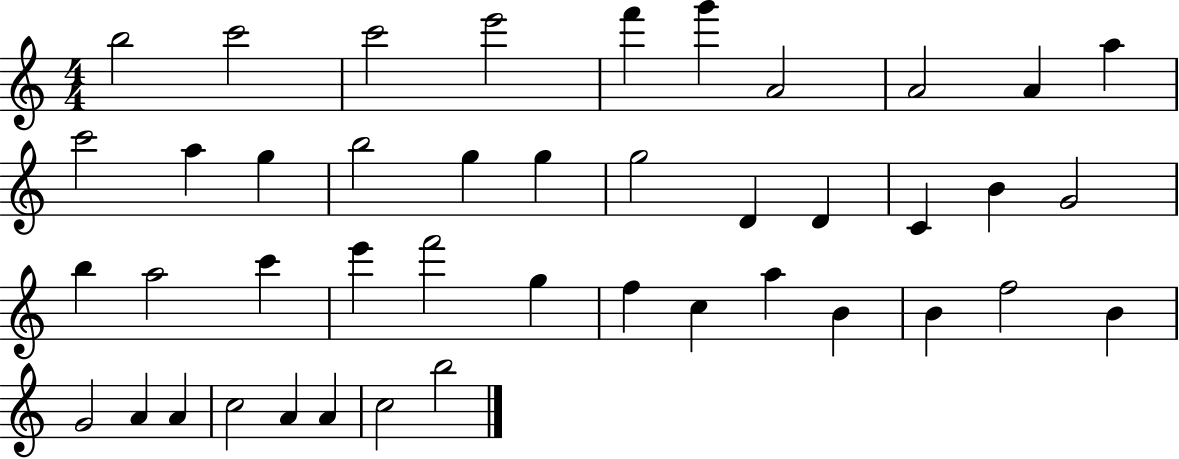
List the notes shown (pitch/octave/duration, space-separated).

B5/h C6/h C6/h E6/h F6/q G6/q A4/h A4/h A4/q A5/q C6/h A5/q G5/q B5/h G5/q G5/q G5/h D4/q D4/q C4/q B4/q G4/h B5/q A5/h C6/q E6/q F6/h G5/q F5/q C5/q A5/q B4/q B4/q F5/h B4/q G4/h A4/q A4/q C5/h A4/q A4/q C5/h B5/h